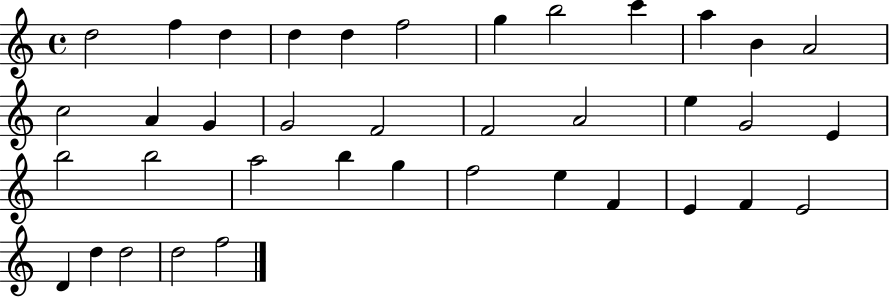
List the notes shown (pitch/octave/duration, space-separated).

D5/h F5/q D5/q D5/q D5/q F5/h G5/q B5/h C6/q A5/q B4/q A4/h C5/h A4/q G4/q G4/h F4/h F4/h A4/h E5/q G4/h E4/q B5/h B5/h A5/h B5/q G5/q F5/h E5/q F4/q E4/q F4/q E4/h D4/q D5/q D5/h D5/h F5/h